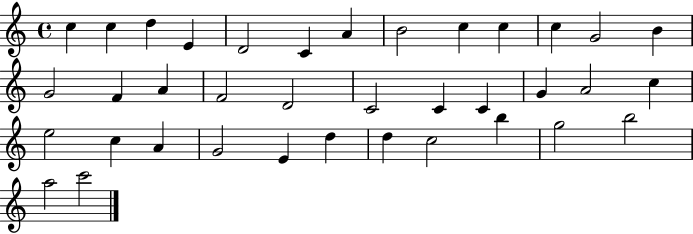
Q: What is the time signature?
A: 4/4